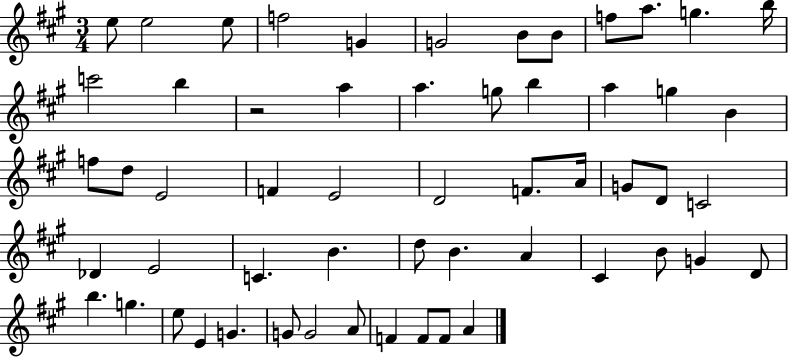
E5/e E5/h E5/e F5/h G4/q G4/h B4/e B4/e F5/e A5/e. G5/q. B5/s C6/h B5/q R/h A5/q A5/q. G5/e B5/q A5/q G5/q B4/q F5/e D5/e E4/h F4/q E4/h D4/h F4/e. A4/s G4/e D4/e C4/h Db4/q E4/h C4/q. B4/q. D5/e B4/q. A4/q C#4/q B4/e G4/q D4/e B5/q. G5/q. E5/e E4/q G4/q. G4/e G4/h A4/e F4/q F4/e F4/e A4/q